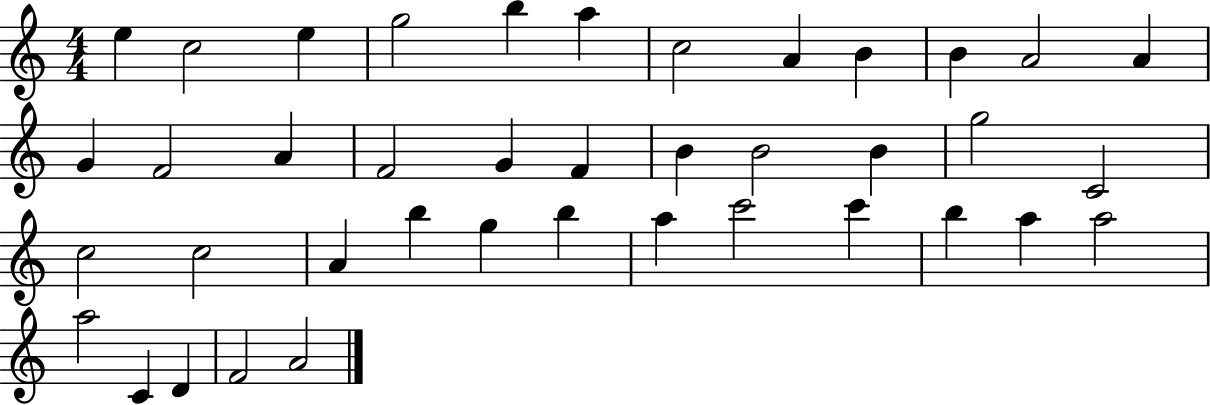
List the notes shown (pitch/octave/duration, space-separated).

E5/q C5/h E5/q G5/h B5/q A5/q C5/h A4/q B4/q B4/q A4/h A4/q G4/q F4/h A4/q F4/h G4/q F4/q B4/q B4/h B4/q G5/h C4/h C5/h C5/h A4/q B5/q G5/q B5/q A5/q C6/h C6/q B5/q A5/q A5/h A5/h C4/q D4/q F4/h A4/h